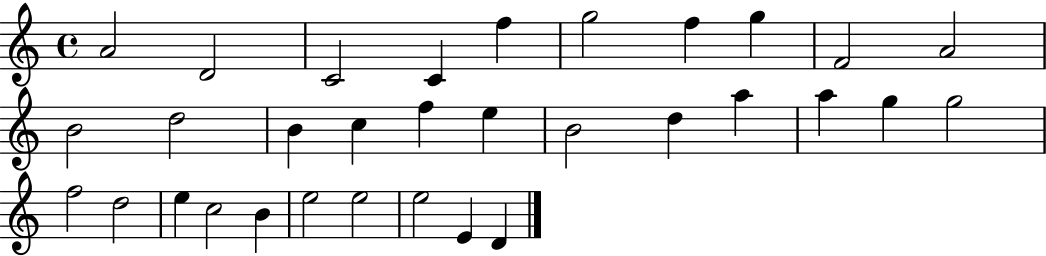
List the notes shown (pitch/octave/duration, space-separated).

A4/h D4/h C4/h C4/q F5/q G5/h F5/q G5/q F4/h A4/h B4/h D5/h B4/q C5/q F5/q E5/q B4/h D5/q A5/q A5/q G5/q G5/h F5/h D5/h E5/q C5/h B4/q E5/h E5/h E5/h E4/q D4/q